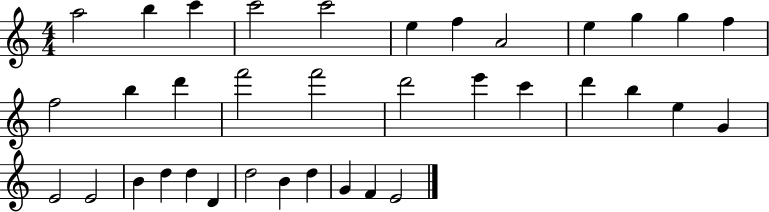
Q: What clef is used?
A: treble